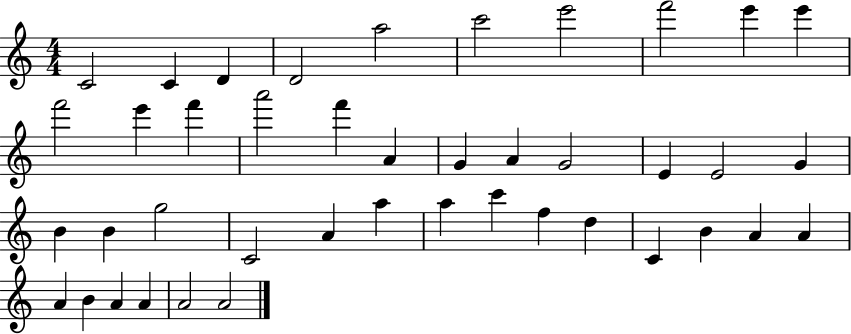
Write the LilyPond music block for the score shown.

{
  \clef treble
  \numericTimeSignature
  \time 4/4
  \key c \major
  c'2 c'4 d'4 | d'2 a''2 | c'''2 e'''2 | f'''2 e'''4 e'''4 | \break f'''2 e'''4 f'''4 | a'''2 f'''4 a'4 | g'4 a'4 g'2 | e'4 e'2 g'4 | \break b'4 b'4 g''2 | c'2 a'4 a''4 | a''4 c'''4 f''4 d''4 | c'4 b'4 a'4 a'4 | \break a'4 b'4 a'4 a'4 | a'2 a'2 | \bar "|."
}